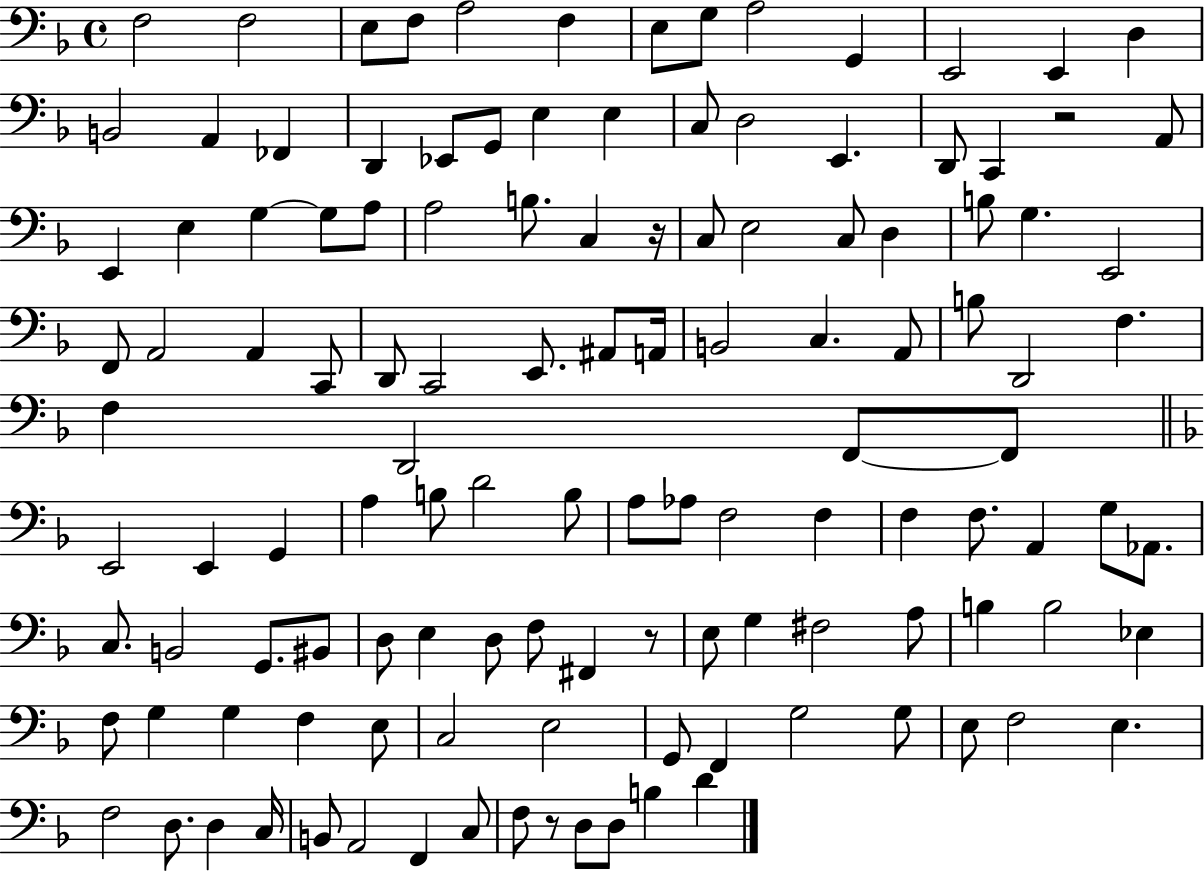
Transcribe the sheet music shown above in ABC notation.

X:1
T:
M:C
L:1/8
K:F clef=bass
F,4 F,4 | E, F, A,4 F,2 | E, G, A,4 G,,2 | E,,4 E,,2 D,2 |
=B,,4 A,,2 _F,,2 | D,,2 _E,, G,, =E,2 =E,2 | C, D,4 E,,3 | D,, C,,2 z4 A,, |
E,,2 E,2 G,2- G, A, | A,4 =B,3/2 C,2 z/2 | C, E,4 C, D,2 | =B, G,3 E,,4 |
F,, A,,4 A,,2 C,, | D,, C,,4 E,,3/2 ^A,, =A,,/2 | =B,,4 C,3 A,, | =B, D,,4 F,3 |
F,2 D,,4 F,,- F,, ||
K:Dm clef=bass
E,,4 E,,2 G,,2 | A,2 =B, D4 =B, | A, _A, F,4 F,2 | F,2 F,3/2 A,,2 G, _A,,3/2 |
C,3/2 =B,,4 G,,3/2 ^B,, | D, E,2 D, F, ^F,,2 z | E, G,2 ^F,4 A, | =B,2 =B,4 _E,2 |
F, G,2 G,2 F,2 E, | C,4 E,4 | G,, F,,2 G,4 G, | E, F,4 E,3 |
F,4 D,3/2 D,2 C,/2 | =B,, A,,4 F,,2 C, | F, z D, D, =B,2 D2 |]